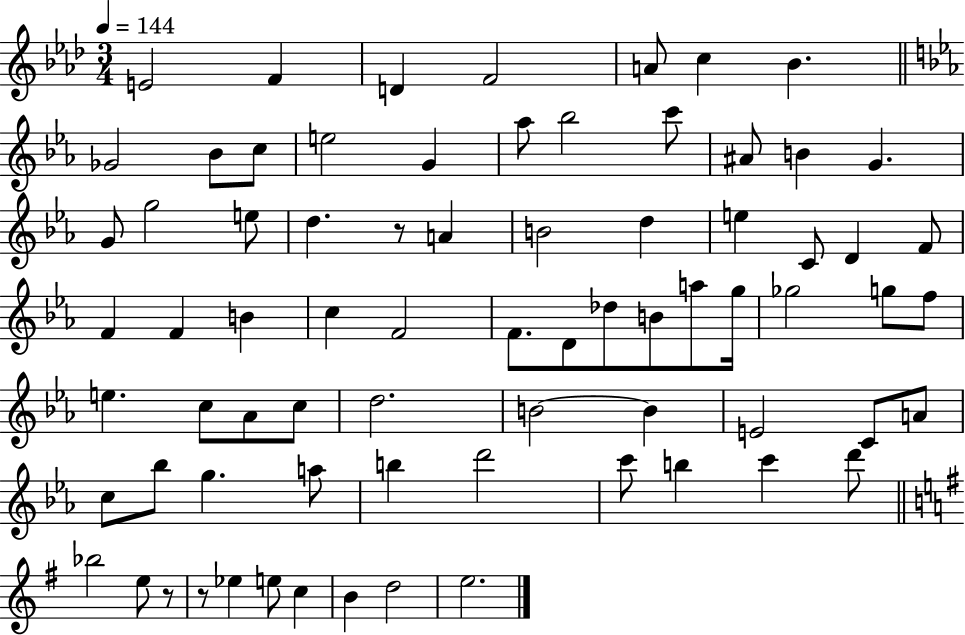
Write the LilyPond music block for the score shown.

{
  \clef treble
  \numericTimeSignature
  \time 3/4
  \key aes \major
  \tempo 4 = 144
  e'2 f'4 | d'4 f'2 | a'8 c''4 bes'4. | \bar "||" \break \key ees \major ges'2 bes'8 c''8 | e''2 g'4 | aes''8 bes''2 c'''8 | ais'8 b'4 g'4. | \break g'8 g''2 e''8 | d''4. r8 a'4 | b'2 d''4 | e''4 c'8 d'4 f'8 | \break f'4 f'4 b'4 | c''4 f'2 | f'8. d'8 des''8 b'8 a''8 g''16 | ges''2 g''8 f''8 | \break e''4. c''8 aes'8 c''8 | d''2. | b'2~ b'4 | e'2 c'8 a'8 | \break c''8 bes''8 g''4. a''8 | b''4 d'''2 | c'''8 b''4 c'''4 d'''8 | \bar "||" \break \key g \major bes''2 e''8 r8 | r8 ees''4 e''8 c''4 | b'4 d''2 | e''2. | \break \bar "|."
}